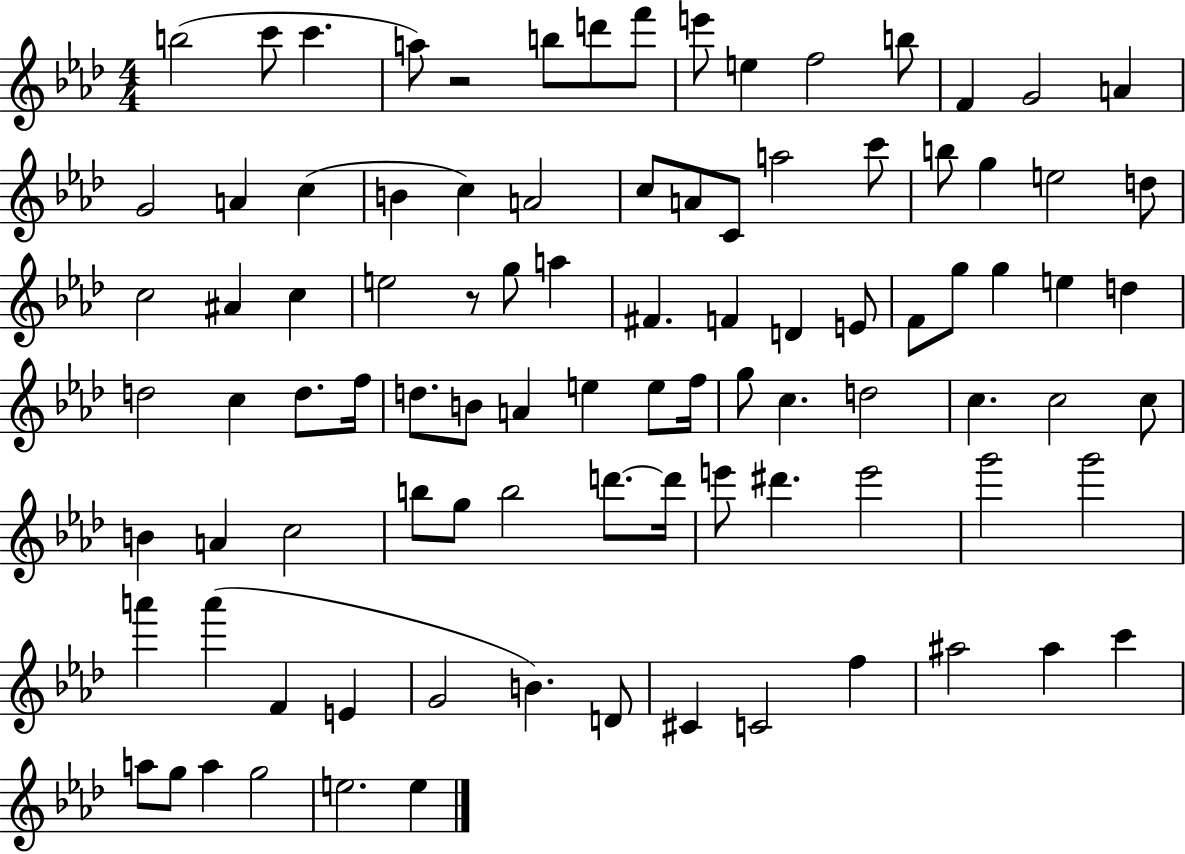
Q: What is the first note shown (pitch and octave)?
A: B5